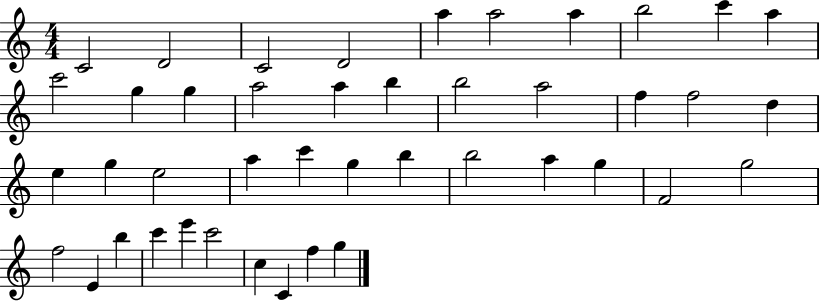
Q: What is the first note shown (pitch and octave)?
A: C4